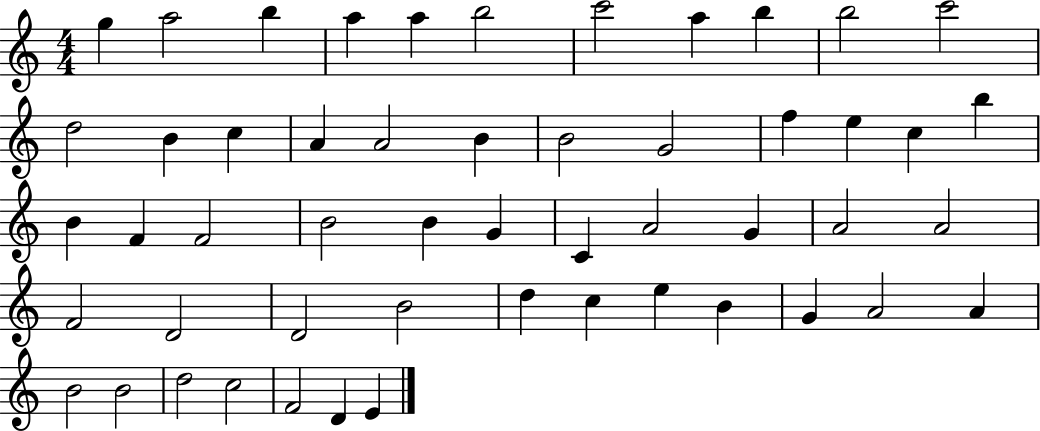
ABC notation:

X:1
T:
M:4/4
L:1/8
K:C
g2 a4 b2 | a2 a2 b4 | c'4 a2 b2 | b4 c'4 |
d4 B2 c2 | A2 A4 B2 | B4 G4 | f2 e2 c2 b2 |
B2 F2 F4 | B4 B2 G2 | C2 A4 G2 | A4 A4 |
F4 D4 | D4 B4 | d2 c2 e2 B2 | G2 A4 A2 |
B4 B4 | d4 c4 | F4 D2 E2 |]